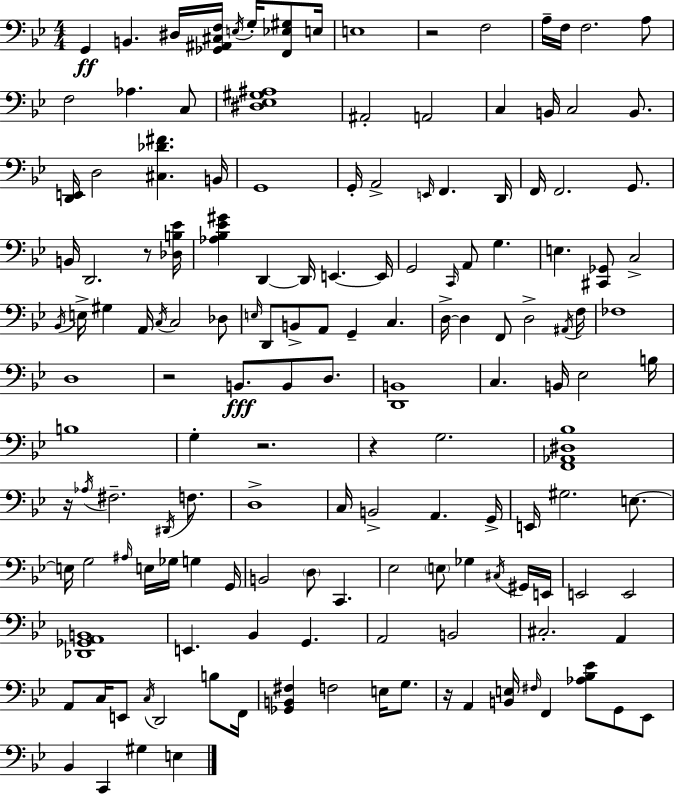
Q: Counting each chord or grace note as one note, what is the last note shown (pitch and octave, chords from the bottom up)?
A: E3